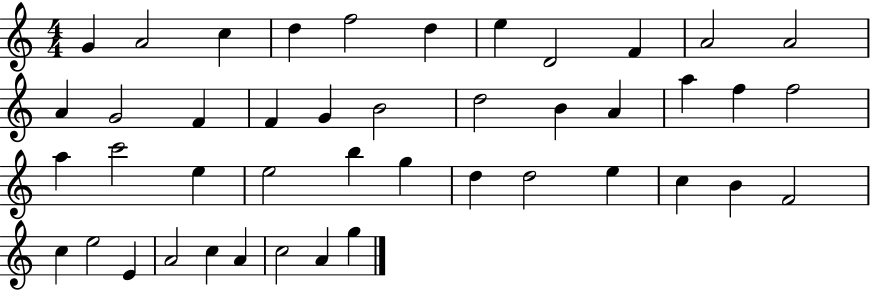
X:1
T:
M:4/4
L:1/8
K:C
G2 A4 c2 | d2 f4 d2 | e2 D4 F2 | A4 A4 |
A2 G4 F2 | F2 G2 B4 | d4 B2 A2 | a2 f2 f4 |
a2 c'4 e2 | e4 b2 g2 | d2 d4 e2 | c2 B2 F4 |
c2 e4 E2 | A4 c2 A2 | c4 A2 g2 |]